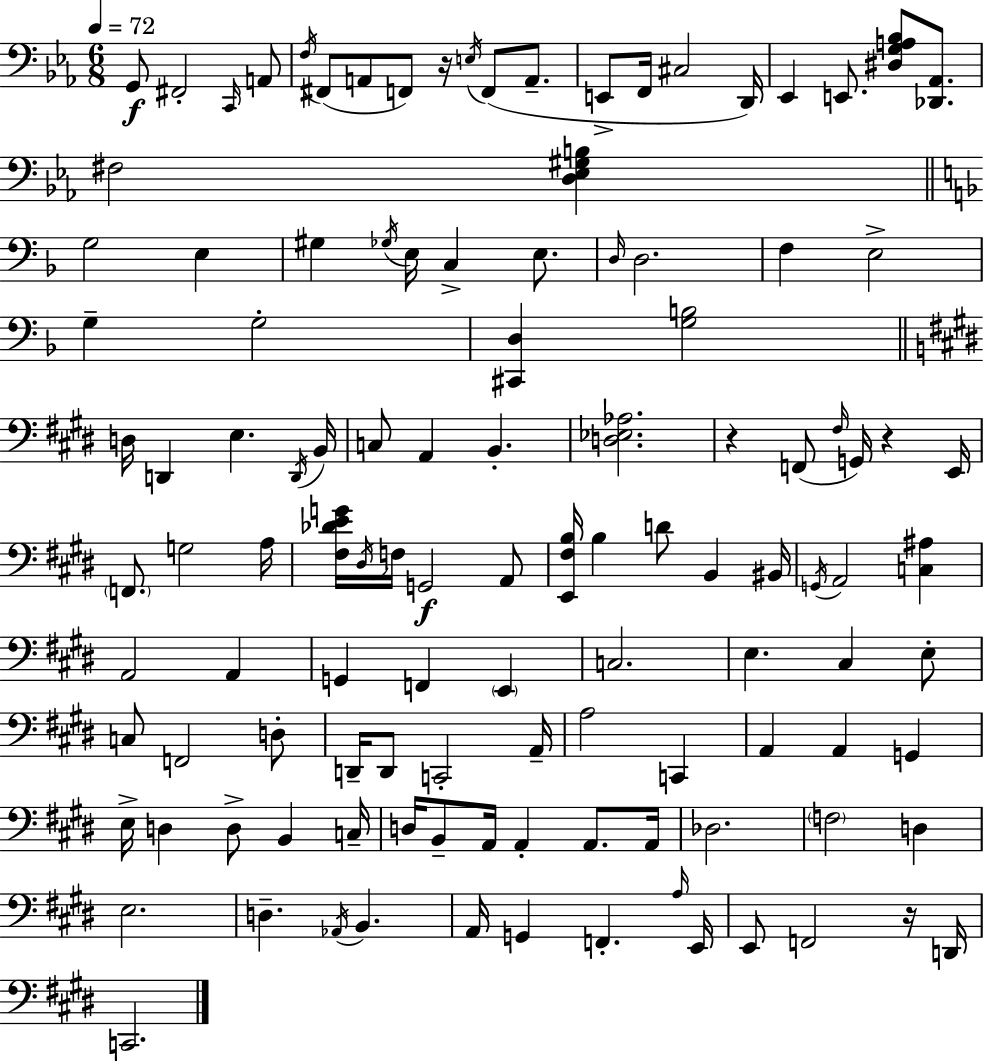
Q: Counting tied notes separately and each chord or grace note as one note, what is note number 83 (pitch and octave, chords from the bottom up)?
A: C2